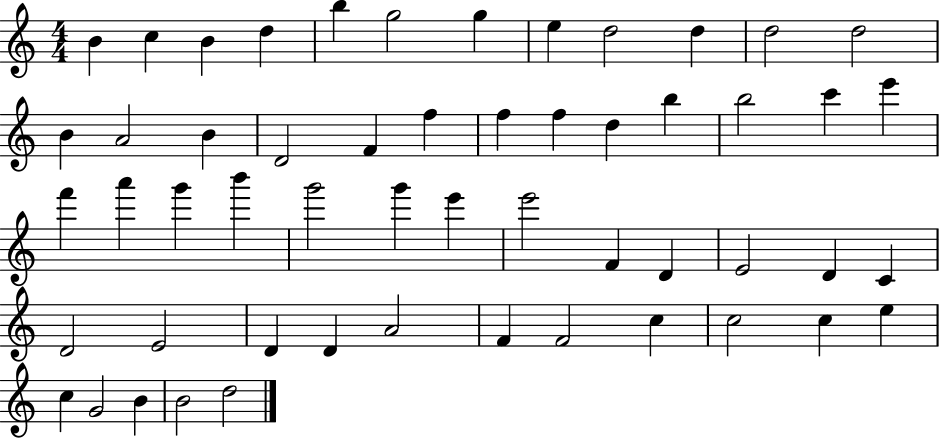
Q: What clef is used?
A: treble